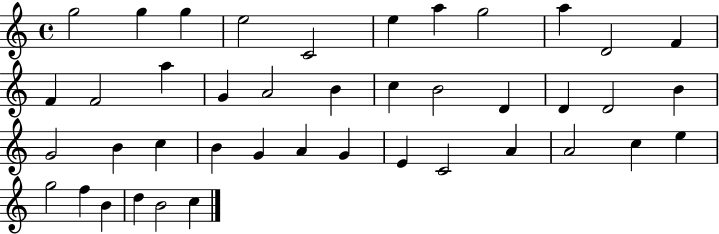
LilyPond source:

{
  \clef treble
  \time 4/4
  \defaultTimeSignature
  \key c \major
  g''2 g''4 g''4 | e''2 c'2 | e''4 a''4 g''2 | a''4 d'2 f'4 | \break f'4 f'2 a''4 | g'4 a'2 b'4 | c''4 b'2 d'4 | d'4 d'2 b'4 | \break g'2 b'4 c''4 | b'4 g'4 a'4 g'4 | e'4 c'2 a'4 | a'2 c''4 e''4 | \break g''2 f''4 b'4 | d''4 b'2 c''4 | \bar "|."
}